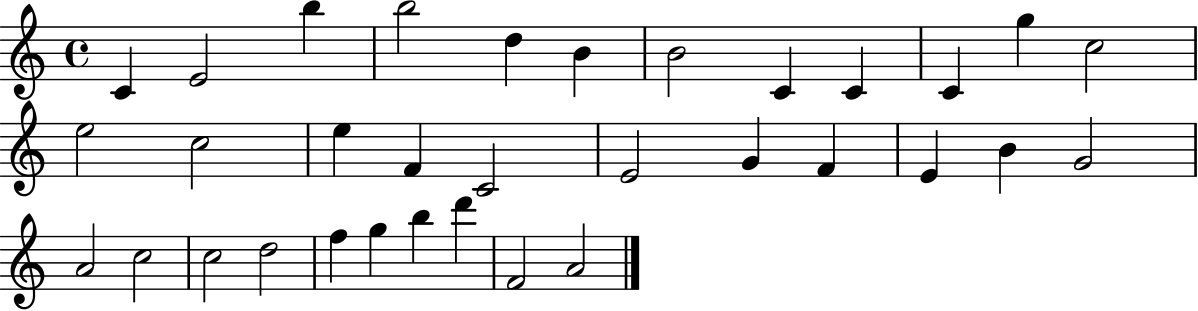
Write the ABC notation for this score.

X:1
T:
M:C
L:1/8
K:C
C2 E4 b2 | b4 d2 B2 | B4 C2 C2 | C2 g2 c4 |
e4 c4 | e2 F2 C4 | E4 G2 F2 | E2 B2 G4 |
A4 c4 | c4 d4 | f2 g2 b2 d'2 | F4 A4 |]